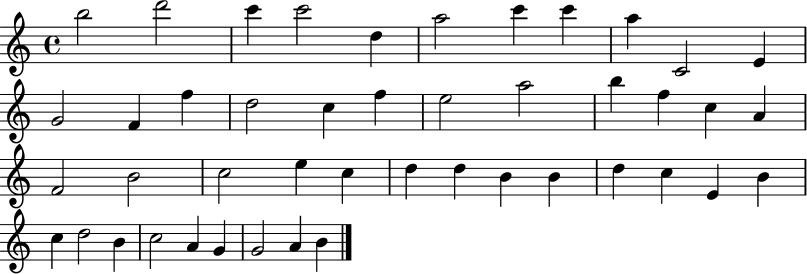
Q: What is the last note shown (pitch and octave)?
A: B4